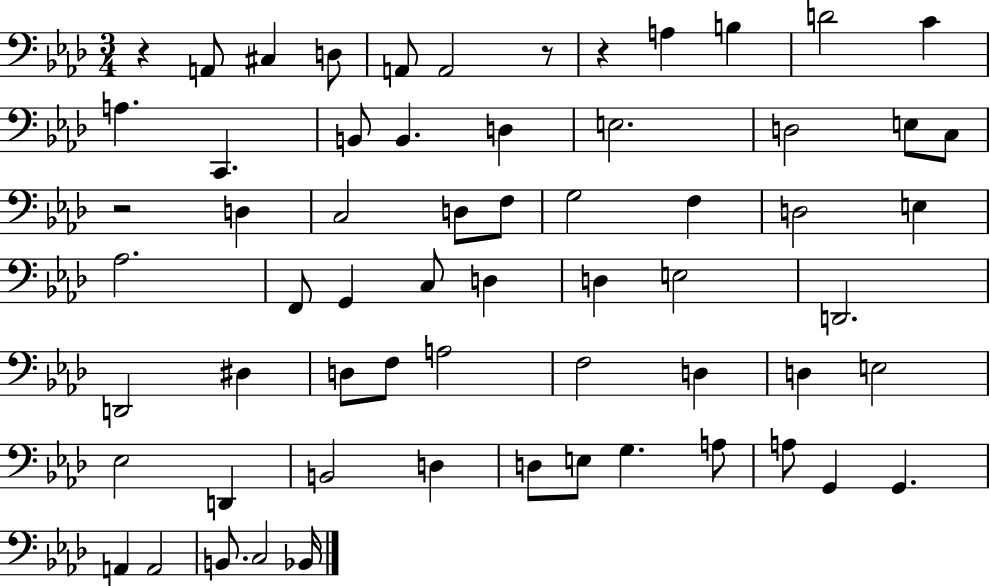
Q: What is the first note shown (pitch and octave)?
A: A2